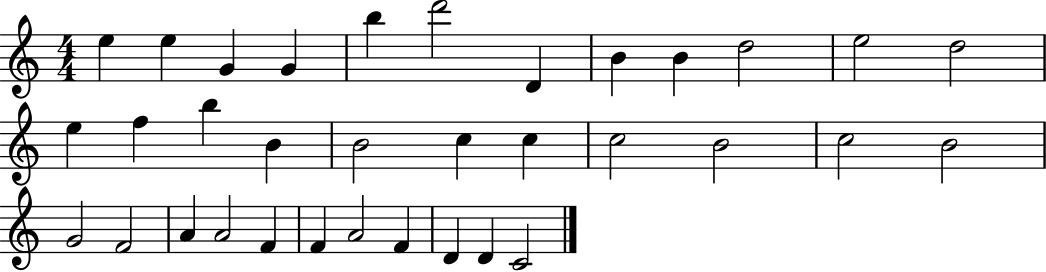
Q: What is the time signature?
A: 4/4